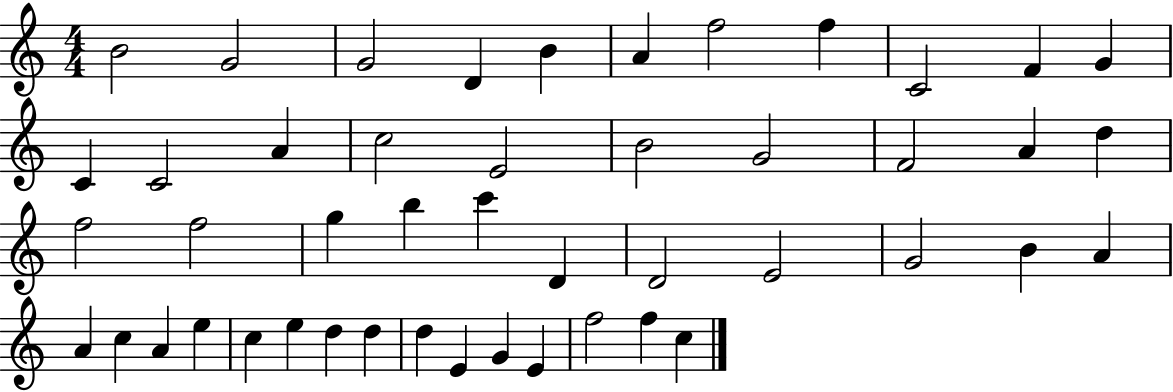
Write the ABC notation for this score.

X:1
T:
M:4/4
L:1/8
K:C
B4 G4 | G4 D2 B2 | A2 f4 f2 | C4 F2 G2 |
C2 C4 A2 | c4 E4 | B4 G4 | F4 A2 d2 |
f4 f4 | g2 b2 c'2 D2 | D4 E4 | G4 B2 A2 |
A2 c2 A2 e2 | c2 e2 d2 d2 | d2 E2 G2 E2 | f4 f2 c2 |]